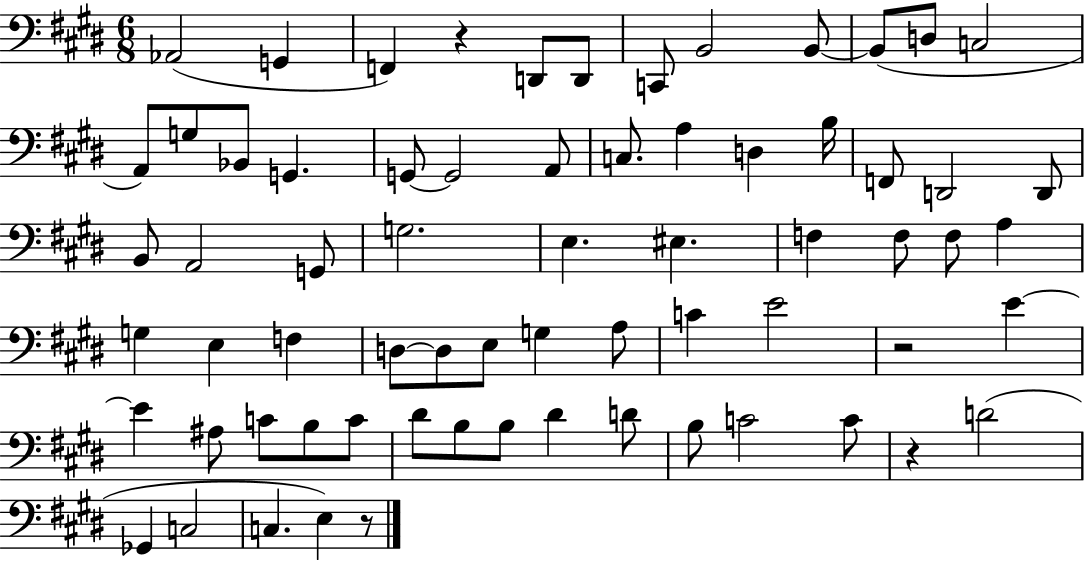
Ab2/h G2/q F2/q R/q D2/e D2/e C2/e B2/h B2/e B2/e D3/e C3/h A2/e G3/e Bb2/e G2/q. G2/e G2/h A2/e C3/e. A3/q D3/q B3/s F2/e D2/h D2/e B2/e A2/h G2/e G3/h. E3/q. E#3/q. F3/q F3/e F3/e A3/q G3/q E3/q F3/q D3/e D3/e E3/e G3/q A3/e C4/q E4/h R/h E4/q E4/q A#3/e C4/e B3/e C4/e D#4/e B3/e B3/e D#4/q D4/e B3/e C4/h C4/e R/q D4/h Gb2/q C3/h C3/q. E3/q R/e